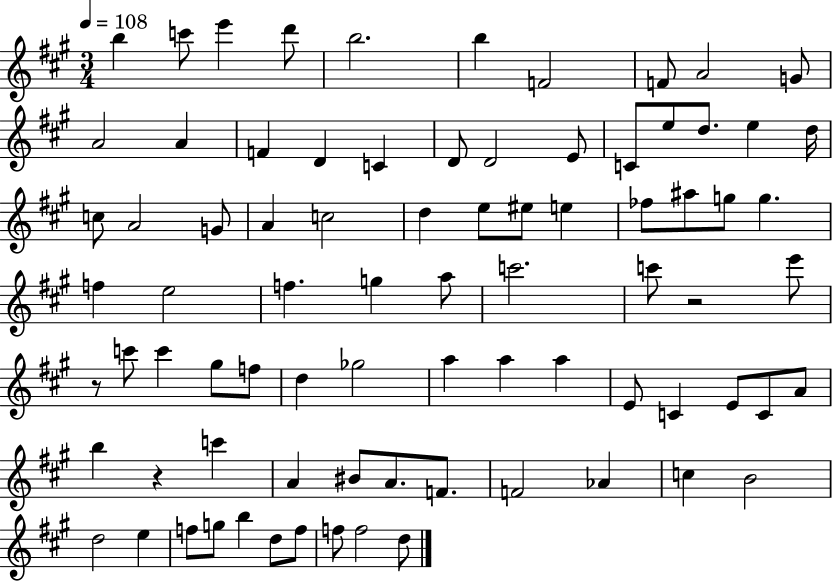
{
  \clef treble
  \numericTimeSignature
  \time 3/4
  \key a \major
  \tempo 4 = 108
  b''4 c'''8 e'''4 d'''8 | b''2. | b''4 f'2 | f'8 a'2 g'8 | \break a'2 a'4 | f'4 d'4 c'4 | d'8 d'2 e'8 | c'8 e''8 d''8. e''4 d''16 | \break c''8 a'2 g'8 | a'4 c''2 | d''4 e''8 eis''8 e''4 | fes''8 ais''8 g''8 g''4. | \break f''4 e''2 | f''4. g''4 a''8 | c'''2. | c'''8 r2 e'''8 | \break r8 c'''8 c'''4 gis''8 f''8 | d''4 ges''2 | a''4 a''4 a''4 | e'8 c'4 e'8 c'8 a'8 | \break b''4 r4 c'''4 | a'4 bis'8 a'8. f'8. | f'2 aes'4 | c''4 b'2 | \break d''2 e''4 | f''8 g''8 b''4 d''8 f''8 | f''8 f''2 d''8 | \bar "|."
}